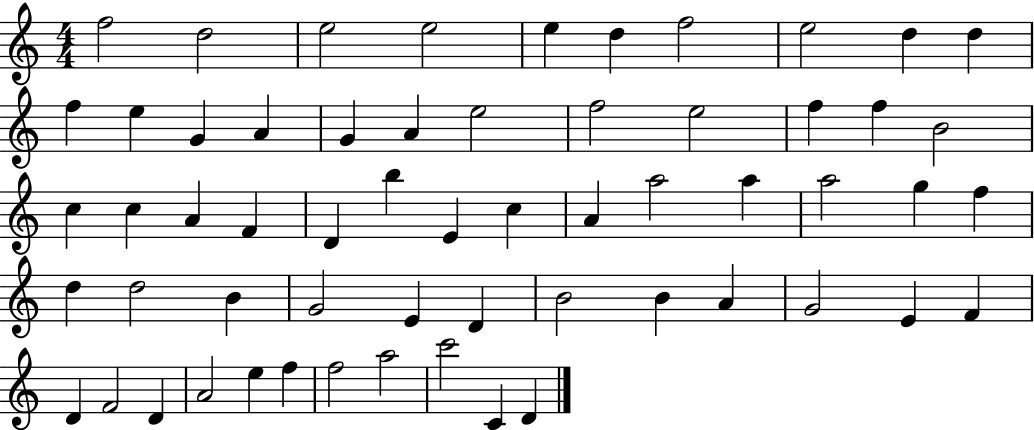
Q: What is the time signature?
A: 4/4